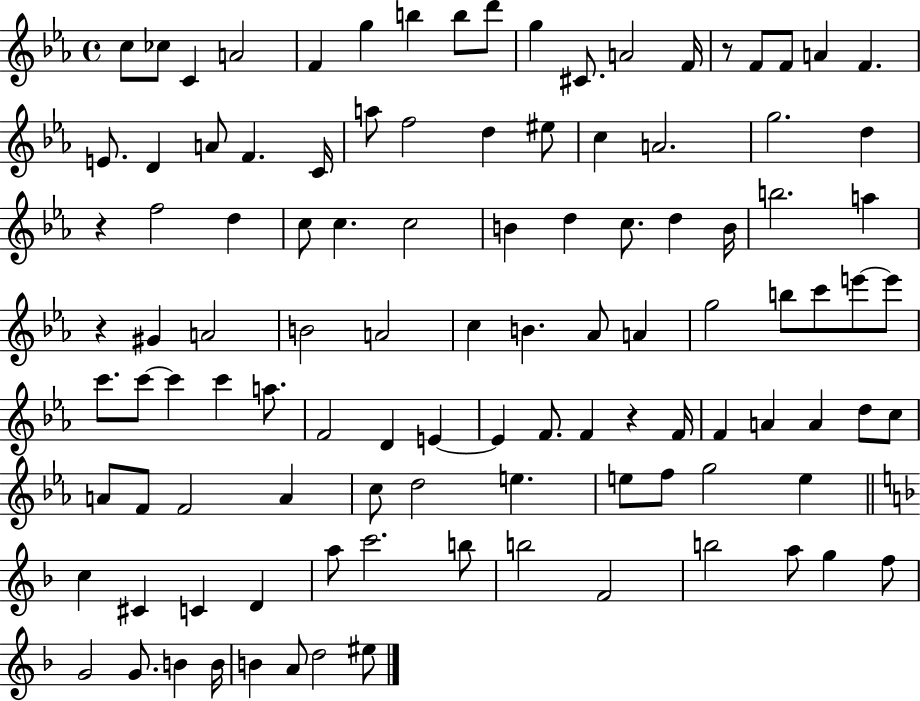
X:1
T:
M:C
L:1/8
K:Eb
c _c =C2 =A4 | F2 g2 =b2 =b d' | g2 ^C3/2 =A4 F/2 | z F F =A2 F3 |
=E3/2 D2 =A F3 C/2 | =a f4 d2 ^e | c2 =A6 | g6 d2 |
z2 f4 d2 | c c3 c4 | =B2 d2 c3/2 d2 =B/2 | =b6 =a2 |
z2 ^G2 =A4 | =B4 =A4 | c2 =B3 A =A2 | g4 =b c' =e'- =e' |
c'3/2 c'- c'2 c'2 =a3/2 | F4 D2 =E2- | =E2 F3/2 F2 z2 F/2 | F2 =A2 =A2 d c |
=A F F4 =A2 | c d4 =e3 | =e f g4 =e2 ||
K:F
c2 ^C2 =C2 D2 | a c'6 =b | =b4 F4 | =b4 a g2 f |
G4 G3/2 =B2 =B/2 | =B2 A d4 ^e |]